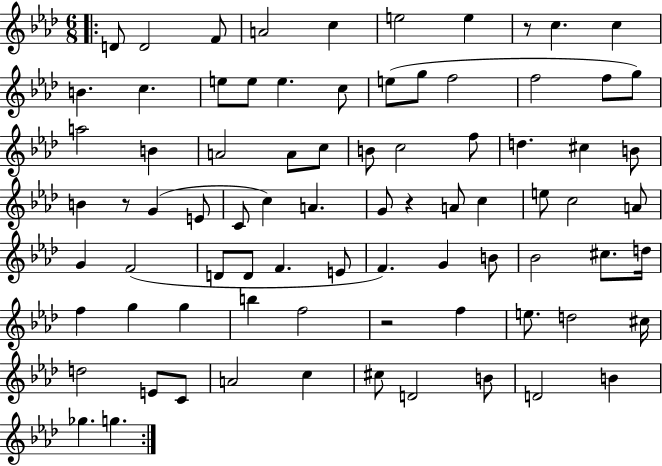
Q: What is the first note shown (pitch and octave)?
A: D4